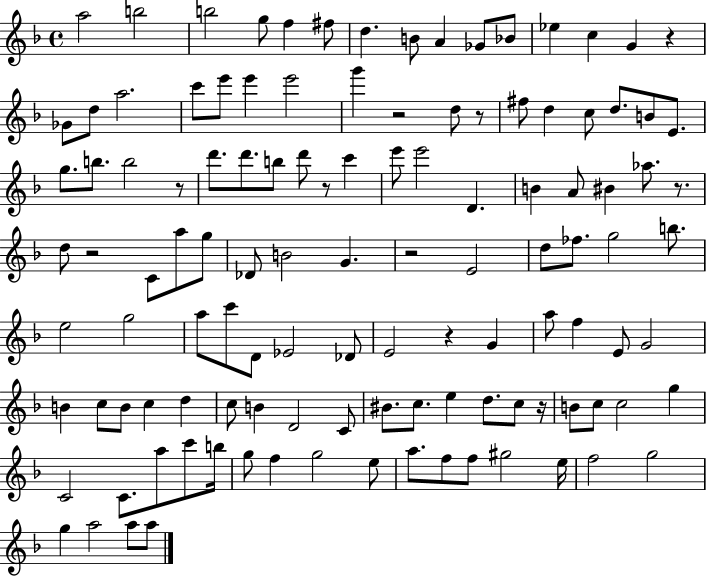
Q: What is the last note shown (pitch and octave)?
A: A5